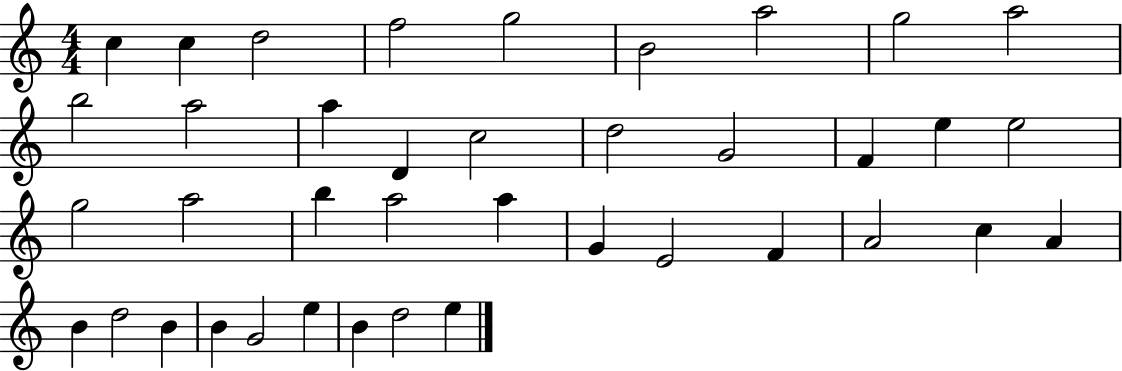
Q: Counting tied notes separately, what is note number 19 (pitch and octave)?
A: E5